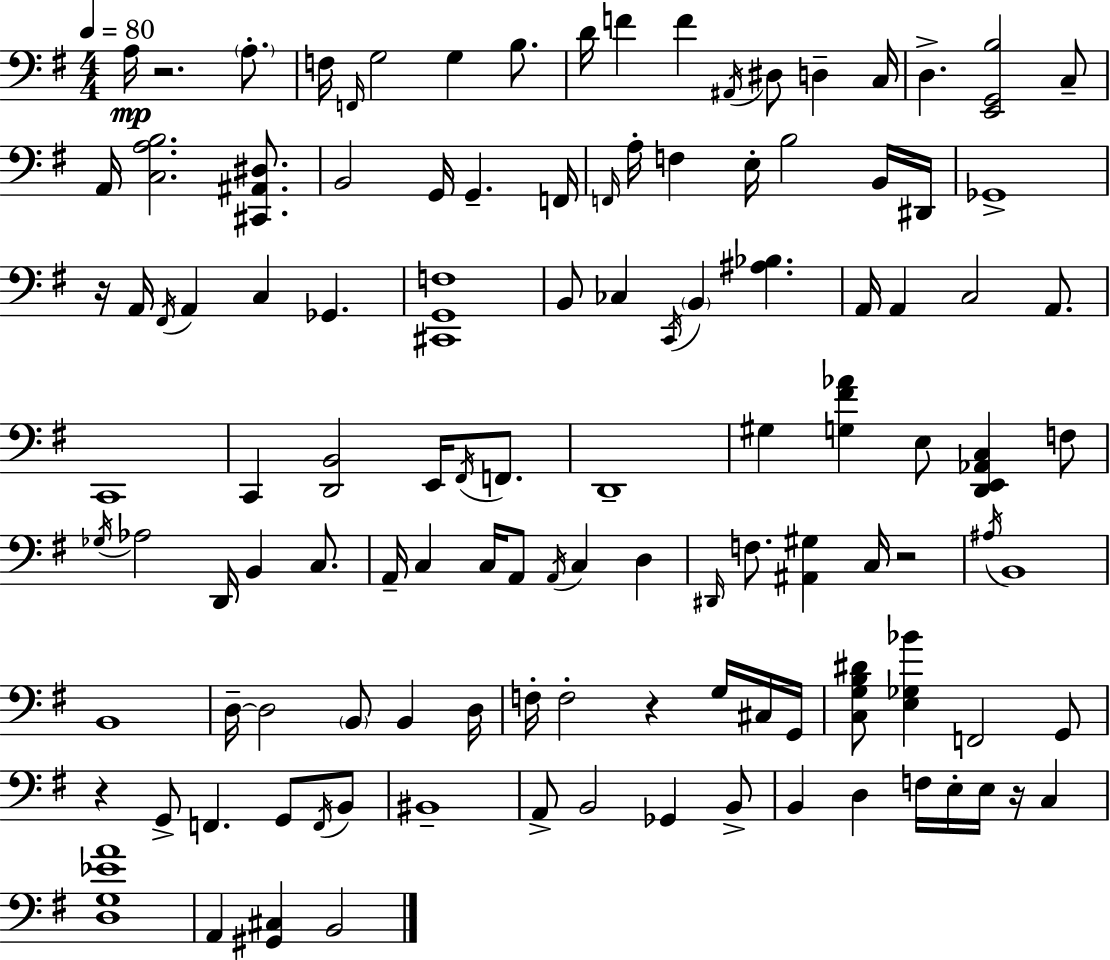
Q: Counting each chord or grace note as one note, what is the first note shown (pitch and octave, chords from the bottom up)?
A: A3